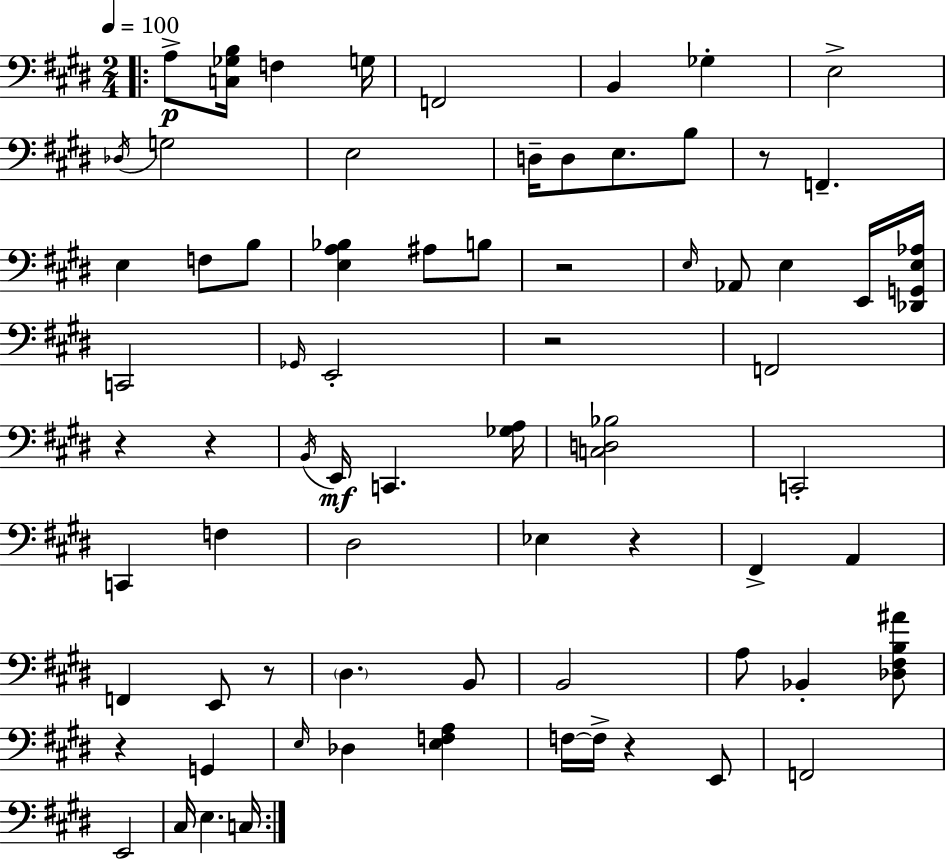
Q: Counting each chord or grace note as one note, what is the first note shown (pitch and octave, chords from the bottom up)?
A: A3